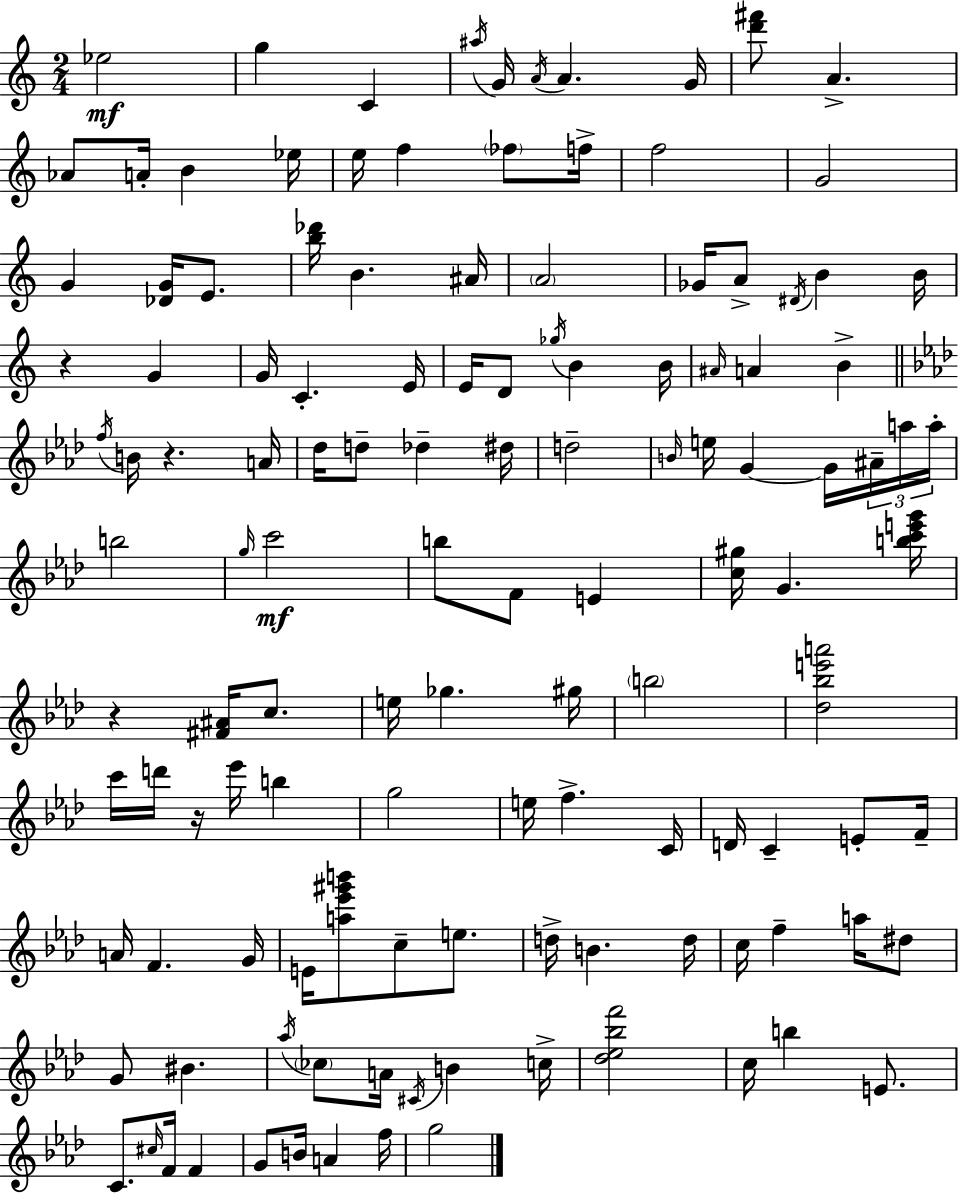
{
  \clef treble
  \numericTimeSignature
  \time 2/4
  \key c \major
  ees''2\mf | g''4 c'4 | \acciaccatura { ais''16 } g'16 \acciaccatura { a'16 } a'4. g'16 | <d''' fis'''>8 a'4.-> | \break aes'8 a'16-. b'4 ees''16 | e''16 f''4 \parenthesize fes''8 f''16-> | f''2 | g'2 | \break g'4 <des' g'>16 e'8. | <b'' des'''>16 b'4. ais'16 | \parenthesize a'2 | ges'16 a'8-> \acciaccatura { dis'16 } b'4 b'16 | \break r4 g'4 | g'16 c'4.-. e'16 | e'16 d'8 \acciaccatura { ges''16 } b'4 b'16 | \grace { ais'16 } a'4 b'4-> | \break \bar "||" \break \key f \minor \acciaccatura { f''16 } b'16 r4. a'16 | des''16 d''8-- des''4-- dis''16 | d''2-- | \grace { b'16 } e''16 g'4~ g'16 \tuplet 3/2 { ais'16-- a''16 a''16-. } | \break b''2 | \grace { g''16 } c'''2\mf | b''8 f'8 e'4 | <c'' gis''>16 g'4. <b'' c''' e''' g'''>16 | \break r4 <fis' ais'>16 c''8. | e''16 ges''4. gis''16 | \parenthesize b''2 | <des'' bes'' e''' a'''>2 | \break c'''16 d'''16 r16 ees'''16 b''4 | g''2 | e''16 f''4.-> c'16 | d'16 c'4-- e'8-. f'16-- | \break a'16 f'4. g'16 | e'16 <a'' ees''' gis''' b'''>8 c''8-- e''8. | d''16-> b'4. d''16 | c''16 f''4-- a''16 dis''8 | \break g'8 bis'4. | \acciaccatura { aes''16 } \parenthesize ces''8 a'16 \acciaccatura { cis'16 } b'4 c''16-> | <des'' ees'' bes'' f'''>2 | c''16 b''4 e'8. | \break c'8. \grace { cis''16 } f'16 f'4 | g'8 b'16 a'4 f''16 | g''2 | \bar "|."
}